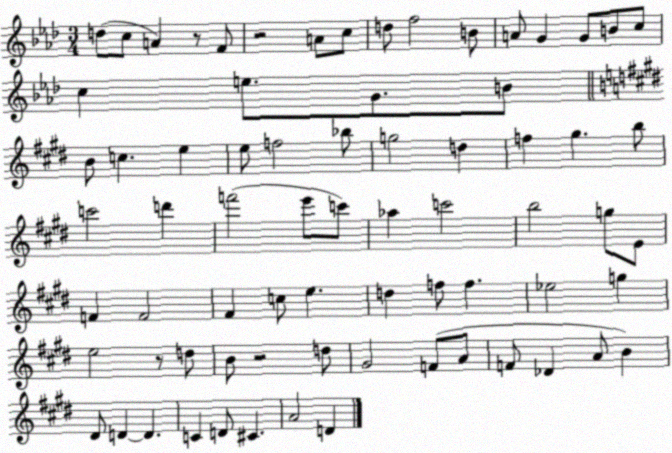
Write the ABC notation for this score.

X:1
T:
M:3/4
L:1/8
K:Ab
(=d c =A2) z F | z4 =A c | =d f4 =B | =A G2 G =B c |
c2 =e3/2 G3/2 =B ||
K:E
B =c3 e2 | e =f4 _b | =g4 =d2 | =f2 g3 b |
=c'4 =d'2 | (=f'4 e' =c') | _a2 =c'4 | b4 =g E |
=F2 =F4 | F2 =c e3 | =d2 =f =f3 | _e4 =g2 |
e4 z =d | B z4 =d | G4 (=F A | =F _D2 A B2) |
D =D2- =D3 | =C2 =D ^C3 | A4 =D2 |]